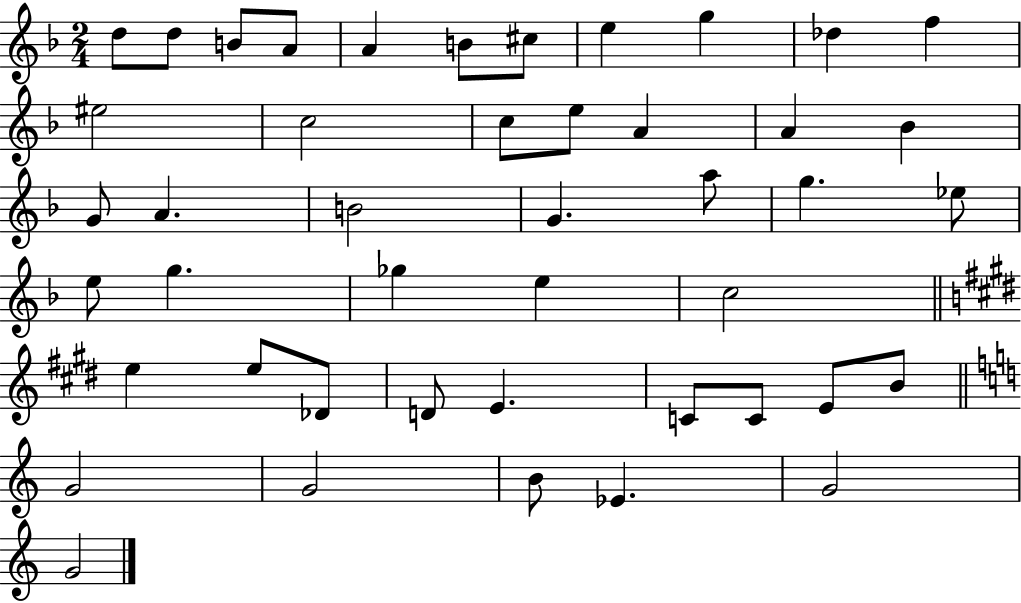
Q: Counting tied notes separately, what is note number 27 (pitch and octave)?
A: G5